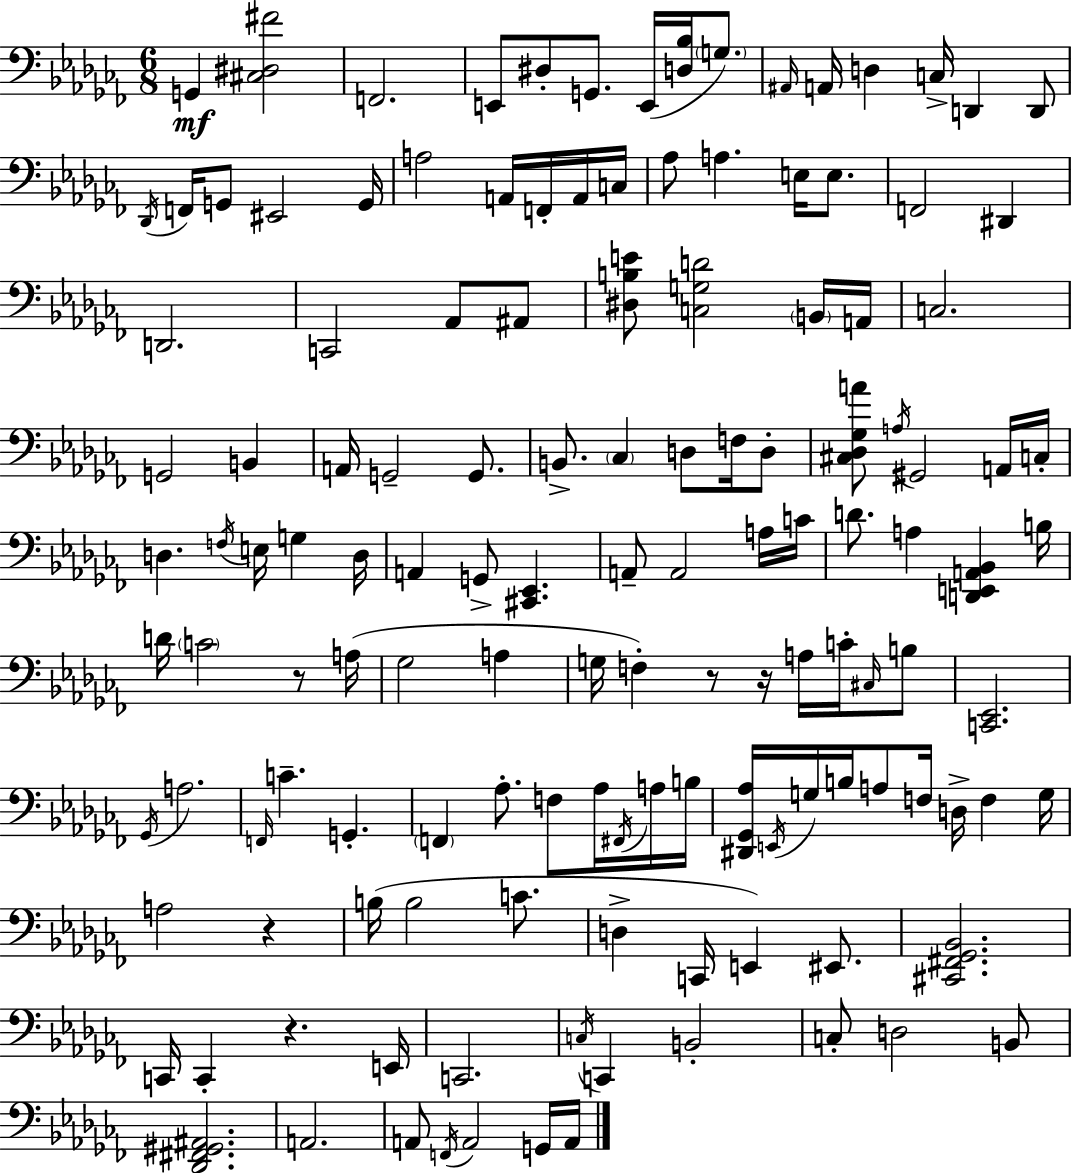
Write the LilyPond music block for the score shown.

{
  \clef bass
  \numericTimeSignature
  \time 6/8
  \key aes \minor
  g,4\mf <cis dis fis'>2 | f,2. | e,8 dis8-. g,8. e,16( <d bes>16 \parenthesize g8.) | \grace { ais,16 } a,16 d4 c16-> d,4 d,8 | \break \acciaccatura { des,16 } f,16 g,8 eis,2 g,16 | a2 a,16 f,16-. a,16 c16 | aes8 a4. e16 e8. | f,2 dis,4 | \break d,2. | c,2 aes,8 ais,8 | <dis b e'>8 <c g d'>2 \parenthesize b,16 a,16 | c2. | \break g,2 b,4 | a,16 g,2-- g,8. | b,8.-> \parenthesize ces4 d8 f16 d8-. | <cis des ges a'>8 \acciaccatura { a16 } gis,2 a,16 c16-. | \break d4. \acciaccatura { f16 } e16 g4 d16 | a,4 g,8-> <cis, ees,>4. | a,8-- a,2 a16 c'16 | d'8. a4 <d, e, a, bes,>4 b16 | \break d'16 \parenthesize c'2 r8 a16( | ges2 a4 | g16 f4-.) r8 r16 a16 c'16-. \grace { cis16 } b8 | <c, ees,>2. | \break \acciaccatura { ges,16 } a2. | \grace { f,16 } c'4.-- g,4.-. | \parenthesize f,4 aes8.-. f8 aes16 \acciaccatura { fis,16 } a16 b16 | <dis, ges, aes>16 \acciaccatura { e,16 } g16 b16 a8 f16 d16-> f4 g16 | \break a2 r4 | b16( b2 c'8. | d4-> c,16 e,4) eis,8. | <cis, fis, ges, bes,>2. | \break c,16 c,4-. r4. e,16 | c,2. | \acciaccatura { c16 } c,4 b,2-. | c8-. d2 b,8 | \break <des, fis, gis, ais,>2. | a,2. | a,8 \acciaccatura { f,16 } a,2 g,16 a,16 | \bar "|."
}